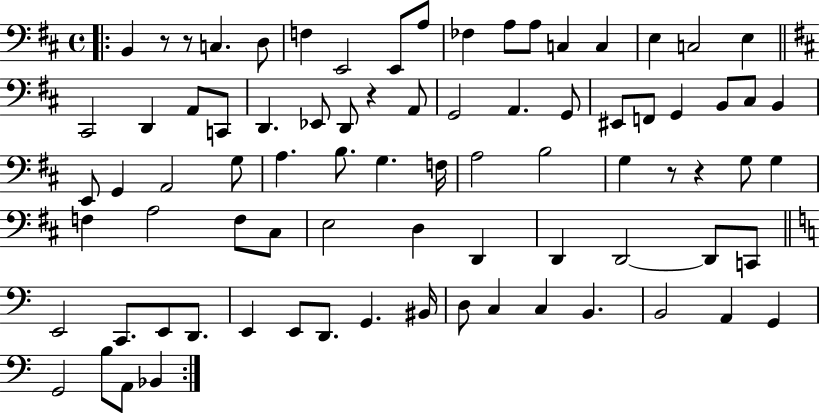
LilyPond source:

{
  \clef bass
  \time 4/4
  \defaultTimeSignature
  \key d \major
  \repeat volta 2 { \bar ".|:" b,4 r8 r8 c4. d8 | f4 e,2 e,8 a8 | fes4 a8 a8 c4 c4 | e4 c2 e4 | \break \bar "||" \break \key d \major cis,2 d,4 a,8 c,8 | d,4. ees,8 d,8 r4 a,8 | g,2 a,4. g,8 | eis,8 f,8 g,4 b,8 cis8 b,4 | \break e,8 g,4 a,2 g8 | a4. b8. g4. f16 | a2 b2 | g4 r8 r4 g8 g4 | \break f4 a2 f8 cis8 | e2 d4 d,4 | d,4 d,2~ d,8 c,8 | \bar "||" \break \key c \major e,2 c,8. e,8 d,8. | e,4 e,8 d,8. g,4. bis,16 | d8 c4 c4 b,4. | b,2 a,4 g,4 | \break g,2 b8 a,8 bes,4 | }
}